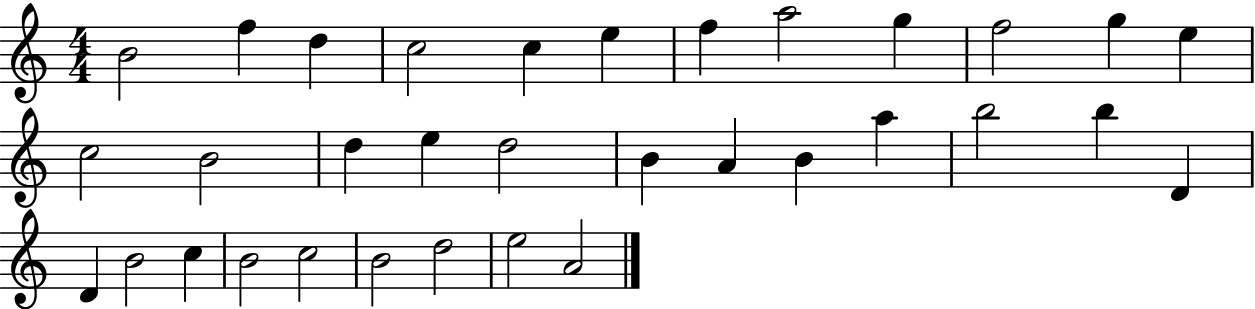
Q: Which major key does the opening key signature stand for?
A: C major